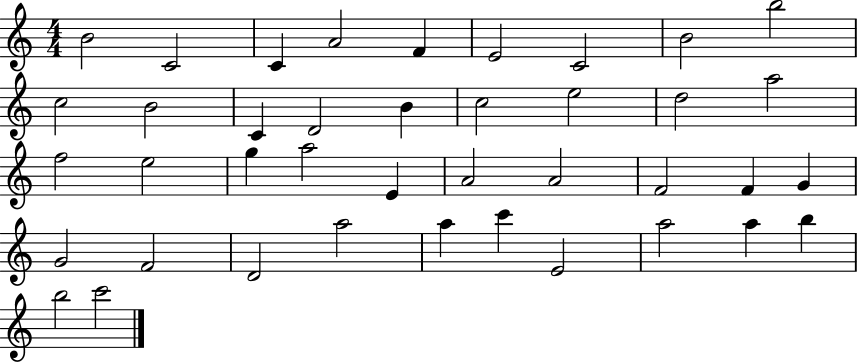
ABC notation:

X:1
T:
M:4/4
L:1/8
K:C
B4 C4 | C2 A4 F2 | E4 C4 | B4 b4 |
c4 B4 | C2 D4 B2 | c4 e4 | d4 a4 |
f4 e4 | g2 a4 E2 | A4 A4 | F4 F2 G2 |
G4 F4 | D4 a4 | a2 c'2 E4 | a4 a2 b2 |
b4 c'4 |]